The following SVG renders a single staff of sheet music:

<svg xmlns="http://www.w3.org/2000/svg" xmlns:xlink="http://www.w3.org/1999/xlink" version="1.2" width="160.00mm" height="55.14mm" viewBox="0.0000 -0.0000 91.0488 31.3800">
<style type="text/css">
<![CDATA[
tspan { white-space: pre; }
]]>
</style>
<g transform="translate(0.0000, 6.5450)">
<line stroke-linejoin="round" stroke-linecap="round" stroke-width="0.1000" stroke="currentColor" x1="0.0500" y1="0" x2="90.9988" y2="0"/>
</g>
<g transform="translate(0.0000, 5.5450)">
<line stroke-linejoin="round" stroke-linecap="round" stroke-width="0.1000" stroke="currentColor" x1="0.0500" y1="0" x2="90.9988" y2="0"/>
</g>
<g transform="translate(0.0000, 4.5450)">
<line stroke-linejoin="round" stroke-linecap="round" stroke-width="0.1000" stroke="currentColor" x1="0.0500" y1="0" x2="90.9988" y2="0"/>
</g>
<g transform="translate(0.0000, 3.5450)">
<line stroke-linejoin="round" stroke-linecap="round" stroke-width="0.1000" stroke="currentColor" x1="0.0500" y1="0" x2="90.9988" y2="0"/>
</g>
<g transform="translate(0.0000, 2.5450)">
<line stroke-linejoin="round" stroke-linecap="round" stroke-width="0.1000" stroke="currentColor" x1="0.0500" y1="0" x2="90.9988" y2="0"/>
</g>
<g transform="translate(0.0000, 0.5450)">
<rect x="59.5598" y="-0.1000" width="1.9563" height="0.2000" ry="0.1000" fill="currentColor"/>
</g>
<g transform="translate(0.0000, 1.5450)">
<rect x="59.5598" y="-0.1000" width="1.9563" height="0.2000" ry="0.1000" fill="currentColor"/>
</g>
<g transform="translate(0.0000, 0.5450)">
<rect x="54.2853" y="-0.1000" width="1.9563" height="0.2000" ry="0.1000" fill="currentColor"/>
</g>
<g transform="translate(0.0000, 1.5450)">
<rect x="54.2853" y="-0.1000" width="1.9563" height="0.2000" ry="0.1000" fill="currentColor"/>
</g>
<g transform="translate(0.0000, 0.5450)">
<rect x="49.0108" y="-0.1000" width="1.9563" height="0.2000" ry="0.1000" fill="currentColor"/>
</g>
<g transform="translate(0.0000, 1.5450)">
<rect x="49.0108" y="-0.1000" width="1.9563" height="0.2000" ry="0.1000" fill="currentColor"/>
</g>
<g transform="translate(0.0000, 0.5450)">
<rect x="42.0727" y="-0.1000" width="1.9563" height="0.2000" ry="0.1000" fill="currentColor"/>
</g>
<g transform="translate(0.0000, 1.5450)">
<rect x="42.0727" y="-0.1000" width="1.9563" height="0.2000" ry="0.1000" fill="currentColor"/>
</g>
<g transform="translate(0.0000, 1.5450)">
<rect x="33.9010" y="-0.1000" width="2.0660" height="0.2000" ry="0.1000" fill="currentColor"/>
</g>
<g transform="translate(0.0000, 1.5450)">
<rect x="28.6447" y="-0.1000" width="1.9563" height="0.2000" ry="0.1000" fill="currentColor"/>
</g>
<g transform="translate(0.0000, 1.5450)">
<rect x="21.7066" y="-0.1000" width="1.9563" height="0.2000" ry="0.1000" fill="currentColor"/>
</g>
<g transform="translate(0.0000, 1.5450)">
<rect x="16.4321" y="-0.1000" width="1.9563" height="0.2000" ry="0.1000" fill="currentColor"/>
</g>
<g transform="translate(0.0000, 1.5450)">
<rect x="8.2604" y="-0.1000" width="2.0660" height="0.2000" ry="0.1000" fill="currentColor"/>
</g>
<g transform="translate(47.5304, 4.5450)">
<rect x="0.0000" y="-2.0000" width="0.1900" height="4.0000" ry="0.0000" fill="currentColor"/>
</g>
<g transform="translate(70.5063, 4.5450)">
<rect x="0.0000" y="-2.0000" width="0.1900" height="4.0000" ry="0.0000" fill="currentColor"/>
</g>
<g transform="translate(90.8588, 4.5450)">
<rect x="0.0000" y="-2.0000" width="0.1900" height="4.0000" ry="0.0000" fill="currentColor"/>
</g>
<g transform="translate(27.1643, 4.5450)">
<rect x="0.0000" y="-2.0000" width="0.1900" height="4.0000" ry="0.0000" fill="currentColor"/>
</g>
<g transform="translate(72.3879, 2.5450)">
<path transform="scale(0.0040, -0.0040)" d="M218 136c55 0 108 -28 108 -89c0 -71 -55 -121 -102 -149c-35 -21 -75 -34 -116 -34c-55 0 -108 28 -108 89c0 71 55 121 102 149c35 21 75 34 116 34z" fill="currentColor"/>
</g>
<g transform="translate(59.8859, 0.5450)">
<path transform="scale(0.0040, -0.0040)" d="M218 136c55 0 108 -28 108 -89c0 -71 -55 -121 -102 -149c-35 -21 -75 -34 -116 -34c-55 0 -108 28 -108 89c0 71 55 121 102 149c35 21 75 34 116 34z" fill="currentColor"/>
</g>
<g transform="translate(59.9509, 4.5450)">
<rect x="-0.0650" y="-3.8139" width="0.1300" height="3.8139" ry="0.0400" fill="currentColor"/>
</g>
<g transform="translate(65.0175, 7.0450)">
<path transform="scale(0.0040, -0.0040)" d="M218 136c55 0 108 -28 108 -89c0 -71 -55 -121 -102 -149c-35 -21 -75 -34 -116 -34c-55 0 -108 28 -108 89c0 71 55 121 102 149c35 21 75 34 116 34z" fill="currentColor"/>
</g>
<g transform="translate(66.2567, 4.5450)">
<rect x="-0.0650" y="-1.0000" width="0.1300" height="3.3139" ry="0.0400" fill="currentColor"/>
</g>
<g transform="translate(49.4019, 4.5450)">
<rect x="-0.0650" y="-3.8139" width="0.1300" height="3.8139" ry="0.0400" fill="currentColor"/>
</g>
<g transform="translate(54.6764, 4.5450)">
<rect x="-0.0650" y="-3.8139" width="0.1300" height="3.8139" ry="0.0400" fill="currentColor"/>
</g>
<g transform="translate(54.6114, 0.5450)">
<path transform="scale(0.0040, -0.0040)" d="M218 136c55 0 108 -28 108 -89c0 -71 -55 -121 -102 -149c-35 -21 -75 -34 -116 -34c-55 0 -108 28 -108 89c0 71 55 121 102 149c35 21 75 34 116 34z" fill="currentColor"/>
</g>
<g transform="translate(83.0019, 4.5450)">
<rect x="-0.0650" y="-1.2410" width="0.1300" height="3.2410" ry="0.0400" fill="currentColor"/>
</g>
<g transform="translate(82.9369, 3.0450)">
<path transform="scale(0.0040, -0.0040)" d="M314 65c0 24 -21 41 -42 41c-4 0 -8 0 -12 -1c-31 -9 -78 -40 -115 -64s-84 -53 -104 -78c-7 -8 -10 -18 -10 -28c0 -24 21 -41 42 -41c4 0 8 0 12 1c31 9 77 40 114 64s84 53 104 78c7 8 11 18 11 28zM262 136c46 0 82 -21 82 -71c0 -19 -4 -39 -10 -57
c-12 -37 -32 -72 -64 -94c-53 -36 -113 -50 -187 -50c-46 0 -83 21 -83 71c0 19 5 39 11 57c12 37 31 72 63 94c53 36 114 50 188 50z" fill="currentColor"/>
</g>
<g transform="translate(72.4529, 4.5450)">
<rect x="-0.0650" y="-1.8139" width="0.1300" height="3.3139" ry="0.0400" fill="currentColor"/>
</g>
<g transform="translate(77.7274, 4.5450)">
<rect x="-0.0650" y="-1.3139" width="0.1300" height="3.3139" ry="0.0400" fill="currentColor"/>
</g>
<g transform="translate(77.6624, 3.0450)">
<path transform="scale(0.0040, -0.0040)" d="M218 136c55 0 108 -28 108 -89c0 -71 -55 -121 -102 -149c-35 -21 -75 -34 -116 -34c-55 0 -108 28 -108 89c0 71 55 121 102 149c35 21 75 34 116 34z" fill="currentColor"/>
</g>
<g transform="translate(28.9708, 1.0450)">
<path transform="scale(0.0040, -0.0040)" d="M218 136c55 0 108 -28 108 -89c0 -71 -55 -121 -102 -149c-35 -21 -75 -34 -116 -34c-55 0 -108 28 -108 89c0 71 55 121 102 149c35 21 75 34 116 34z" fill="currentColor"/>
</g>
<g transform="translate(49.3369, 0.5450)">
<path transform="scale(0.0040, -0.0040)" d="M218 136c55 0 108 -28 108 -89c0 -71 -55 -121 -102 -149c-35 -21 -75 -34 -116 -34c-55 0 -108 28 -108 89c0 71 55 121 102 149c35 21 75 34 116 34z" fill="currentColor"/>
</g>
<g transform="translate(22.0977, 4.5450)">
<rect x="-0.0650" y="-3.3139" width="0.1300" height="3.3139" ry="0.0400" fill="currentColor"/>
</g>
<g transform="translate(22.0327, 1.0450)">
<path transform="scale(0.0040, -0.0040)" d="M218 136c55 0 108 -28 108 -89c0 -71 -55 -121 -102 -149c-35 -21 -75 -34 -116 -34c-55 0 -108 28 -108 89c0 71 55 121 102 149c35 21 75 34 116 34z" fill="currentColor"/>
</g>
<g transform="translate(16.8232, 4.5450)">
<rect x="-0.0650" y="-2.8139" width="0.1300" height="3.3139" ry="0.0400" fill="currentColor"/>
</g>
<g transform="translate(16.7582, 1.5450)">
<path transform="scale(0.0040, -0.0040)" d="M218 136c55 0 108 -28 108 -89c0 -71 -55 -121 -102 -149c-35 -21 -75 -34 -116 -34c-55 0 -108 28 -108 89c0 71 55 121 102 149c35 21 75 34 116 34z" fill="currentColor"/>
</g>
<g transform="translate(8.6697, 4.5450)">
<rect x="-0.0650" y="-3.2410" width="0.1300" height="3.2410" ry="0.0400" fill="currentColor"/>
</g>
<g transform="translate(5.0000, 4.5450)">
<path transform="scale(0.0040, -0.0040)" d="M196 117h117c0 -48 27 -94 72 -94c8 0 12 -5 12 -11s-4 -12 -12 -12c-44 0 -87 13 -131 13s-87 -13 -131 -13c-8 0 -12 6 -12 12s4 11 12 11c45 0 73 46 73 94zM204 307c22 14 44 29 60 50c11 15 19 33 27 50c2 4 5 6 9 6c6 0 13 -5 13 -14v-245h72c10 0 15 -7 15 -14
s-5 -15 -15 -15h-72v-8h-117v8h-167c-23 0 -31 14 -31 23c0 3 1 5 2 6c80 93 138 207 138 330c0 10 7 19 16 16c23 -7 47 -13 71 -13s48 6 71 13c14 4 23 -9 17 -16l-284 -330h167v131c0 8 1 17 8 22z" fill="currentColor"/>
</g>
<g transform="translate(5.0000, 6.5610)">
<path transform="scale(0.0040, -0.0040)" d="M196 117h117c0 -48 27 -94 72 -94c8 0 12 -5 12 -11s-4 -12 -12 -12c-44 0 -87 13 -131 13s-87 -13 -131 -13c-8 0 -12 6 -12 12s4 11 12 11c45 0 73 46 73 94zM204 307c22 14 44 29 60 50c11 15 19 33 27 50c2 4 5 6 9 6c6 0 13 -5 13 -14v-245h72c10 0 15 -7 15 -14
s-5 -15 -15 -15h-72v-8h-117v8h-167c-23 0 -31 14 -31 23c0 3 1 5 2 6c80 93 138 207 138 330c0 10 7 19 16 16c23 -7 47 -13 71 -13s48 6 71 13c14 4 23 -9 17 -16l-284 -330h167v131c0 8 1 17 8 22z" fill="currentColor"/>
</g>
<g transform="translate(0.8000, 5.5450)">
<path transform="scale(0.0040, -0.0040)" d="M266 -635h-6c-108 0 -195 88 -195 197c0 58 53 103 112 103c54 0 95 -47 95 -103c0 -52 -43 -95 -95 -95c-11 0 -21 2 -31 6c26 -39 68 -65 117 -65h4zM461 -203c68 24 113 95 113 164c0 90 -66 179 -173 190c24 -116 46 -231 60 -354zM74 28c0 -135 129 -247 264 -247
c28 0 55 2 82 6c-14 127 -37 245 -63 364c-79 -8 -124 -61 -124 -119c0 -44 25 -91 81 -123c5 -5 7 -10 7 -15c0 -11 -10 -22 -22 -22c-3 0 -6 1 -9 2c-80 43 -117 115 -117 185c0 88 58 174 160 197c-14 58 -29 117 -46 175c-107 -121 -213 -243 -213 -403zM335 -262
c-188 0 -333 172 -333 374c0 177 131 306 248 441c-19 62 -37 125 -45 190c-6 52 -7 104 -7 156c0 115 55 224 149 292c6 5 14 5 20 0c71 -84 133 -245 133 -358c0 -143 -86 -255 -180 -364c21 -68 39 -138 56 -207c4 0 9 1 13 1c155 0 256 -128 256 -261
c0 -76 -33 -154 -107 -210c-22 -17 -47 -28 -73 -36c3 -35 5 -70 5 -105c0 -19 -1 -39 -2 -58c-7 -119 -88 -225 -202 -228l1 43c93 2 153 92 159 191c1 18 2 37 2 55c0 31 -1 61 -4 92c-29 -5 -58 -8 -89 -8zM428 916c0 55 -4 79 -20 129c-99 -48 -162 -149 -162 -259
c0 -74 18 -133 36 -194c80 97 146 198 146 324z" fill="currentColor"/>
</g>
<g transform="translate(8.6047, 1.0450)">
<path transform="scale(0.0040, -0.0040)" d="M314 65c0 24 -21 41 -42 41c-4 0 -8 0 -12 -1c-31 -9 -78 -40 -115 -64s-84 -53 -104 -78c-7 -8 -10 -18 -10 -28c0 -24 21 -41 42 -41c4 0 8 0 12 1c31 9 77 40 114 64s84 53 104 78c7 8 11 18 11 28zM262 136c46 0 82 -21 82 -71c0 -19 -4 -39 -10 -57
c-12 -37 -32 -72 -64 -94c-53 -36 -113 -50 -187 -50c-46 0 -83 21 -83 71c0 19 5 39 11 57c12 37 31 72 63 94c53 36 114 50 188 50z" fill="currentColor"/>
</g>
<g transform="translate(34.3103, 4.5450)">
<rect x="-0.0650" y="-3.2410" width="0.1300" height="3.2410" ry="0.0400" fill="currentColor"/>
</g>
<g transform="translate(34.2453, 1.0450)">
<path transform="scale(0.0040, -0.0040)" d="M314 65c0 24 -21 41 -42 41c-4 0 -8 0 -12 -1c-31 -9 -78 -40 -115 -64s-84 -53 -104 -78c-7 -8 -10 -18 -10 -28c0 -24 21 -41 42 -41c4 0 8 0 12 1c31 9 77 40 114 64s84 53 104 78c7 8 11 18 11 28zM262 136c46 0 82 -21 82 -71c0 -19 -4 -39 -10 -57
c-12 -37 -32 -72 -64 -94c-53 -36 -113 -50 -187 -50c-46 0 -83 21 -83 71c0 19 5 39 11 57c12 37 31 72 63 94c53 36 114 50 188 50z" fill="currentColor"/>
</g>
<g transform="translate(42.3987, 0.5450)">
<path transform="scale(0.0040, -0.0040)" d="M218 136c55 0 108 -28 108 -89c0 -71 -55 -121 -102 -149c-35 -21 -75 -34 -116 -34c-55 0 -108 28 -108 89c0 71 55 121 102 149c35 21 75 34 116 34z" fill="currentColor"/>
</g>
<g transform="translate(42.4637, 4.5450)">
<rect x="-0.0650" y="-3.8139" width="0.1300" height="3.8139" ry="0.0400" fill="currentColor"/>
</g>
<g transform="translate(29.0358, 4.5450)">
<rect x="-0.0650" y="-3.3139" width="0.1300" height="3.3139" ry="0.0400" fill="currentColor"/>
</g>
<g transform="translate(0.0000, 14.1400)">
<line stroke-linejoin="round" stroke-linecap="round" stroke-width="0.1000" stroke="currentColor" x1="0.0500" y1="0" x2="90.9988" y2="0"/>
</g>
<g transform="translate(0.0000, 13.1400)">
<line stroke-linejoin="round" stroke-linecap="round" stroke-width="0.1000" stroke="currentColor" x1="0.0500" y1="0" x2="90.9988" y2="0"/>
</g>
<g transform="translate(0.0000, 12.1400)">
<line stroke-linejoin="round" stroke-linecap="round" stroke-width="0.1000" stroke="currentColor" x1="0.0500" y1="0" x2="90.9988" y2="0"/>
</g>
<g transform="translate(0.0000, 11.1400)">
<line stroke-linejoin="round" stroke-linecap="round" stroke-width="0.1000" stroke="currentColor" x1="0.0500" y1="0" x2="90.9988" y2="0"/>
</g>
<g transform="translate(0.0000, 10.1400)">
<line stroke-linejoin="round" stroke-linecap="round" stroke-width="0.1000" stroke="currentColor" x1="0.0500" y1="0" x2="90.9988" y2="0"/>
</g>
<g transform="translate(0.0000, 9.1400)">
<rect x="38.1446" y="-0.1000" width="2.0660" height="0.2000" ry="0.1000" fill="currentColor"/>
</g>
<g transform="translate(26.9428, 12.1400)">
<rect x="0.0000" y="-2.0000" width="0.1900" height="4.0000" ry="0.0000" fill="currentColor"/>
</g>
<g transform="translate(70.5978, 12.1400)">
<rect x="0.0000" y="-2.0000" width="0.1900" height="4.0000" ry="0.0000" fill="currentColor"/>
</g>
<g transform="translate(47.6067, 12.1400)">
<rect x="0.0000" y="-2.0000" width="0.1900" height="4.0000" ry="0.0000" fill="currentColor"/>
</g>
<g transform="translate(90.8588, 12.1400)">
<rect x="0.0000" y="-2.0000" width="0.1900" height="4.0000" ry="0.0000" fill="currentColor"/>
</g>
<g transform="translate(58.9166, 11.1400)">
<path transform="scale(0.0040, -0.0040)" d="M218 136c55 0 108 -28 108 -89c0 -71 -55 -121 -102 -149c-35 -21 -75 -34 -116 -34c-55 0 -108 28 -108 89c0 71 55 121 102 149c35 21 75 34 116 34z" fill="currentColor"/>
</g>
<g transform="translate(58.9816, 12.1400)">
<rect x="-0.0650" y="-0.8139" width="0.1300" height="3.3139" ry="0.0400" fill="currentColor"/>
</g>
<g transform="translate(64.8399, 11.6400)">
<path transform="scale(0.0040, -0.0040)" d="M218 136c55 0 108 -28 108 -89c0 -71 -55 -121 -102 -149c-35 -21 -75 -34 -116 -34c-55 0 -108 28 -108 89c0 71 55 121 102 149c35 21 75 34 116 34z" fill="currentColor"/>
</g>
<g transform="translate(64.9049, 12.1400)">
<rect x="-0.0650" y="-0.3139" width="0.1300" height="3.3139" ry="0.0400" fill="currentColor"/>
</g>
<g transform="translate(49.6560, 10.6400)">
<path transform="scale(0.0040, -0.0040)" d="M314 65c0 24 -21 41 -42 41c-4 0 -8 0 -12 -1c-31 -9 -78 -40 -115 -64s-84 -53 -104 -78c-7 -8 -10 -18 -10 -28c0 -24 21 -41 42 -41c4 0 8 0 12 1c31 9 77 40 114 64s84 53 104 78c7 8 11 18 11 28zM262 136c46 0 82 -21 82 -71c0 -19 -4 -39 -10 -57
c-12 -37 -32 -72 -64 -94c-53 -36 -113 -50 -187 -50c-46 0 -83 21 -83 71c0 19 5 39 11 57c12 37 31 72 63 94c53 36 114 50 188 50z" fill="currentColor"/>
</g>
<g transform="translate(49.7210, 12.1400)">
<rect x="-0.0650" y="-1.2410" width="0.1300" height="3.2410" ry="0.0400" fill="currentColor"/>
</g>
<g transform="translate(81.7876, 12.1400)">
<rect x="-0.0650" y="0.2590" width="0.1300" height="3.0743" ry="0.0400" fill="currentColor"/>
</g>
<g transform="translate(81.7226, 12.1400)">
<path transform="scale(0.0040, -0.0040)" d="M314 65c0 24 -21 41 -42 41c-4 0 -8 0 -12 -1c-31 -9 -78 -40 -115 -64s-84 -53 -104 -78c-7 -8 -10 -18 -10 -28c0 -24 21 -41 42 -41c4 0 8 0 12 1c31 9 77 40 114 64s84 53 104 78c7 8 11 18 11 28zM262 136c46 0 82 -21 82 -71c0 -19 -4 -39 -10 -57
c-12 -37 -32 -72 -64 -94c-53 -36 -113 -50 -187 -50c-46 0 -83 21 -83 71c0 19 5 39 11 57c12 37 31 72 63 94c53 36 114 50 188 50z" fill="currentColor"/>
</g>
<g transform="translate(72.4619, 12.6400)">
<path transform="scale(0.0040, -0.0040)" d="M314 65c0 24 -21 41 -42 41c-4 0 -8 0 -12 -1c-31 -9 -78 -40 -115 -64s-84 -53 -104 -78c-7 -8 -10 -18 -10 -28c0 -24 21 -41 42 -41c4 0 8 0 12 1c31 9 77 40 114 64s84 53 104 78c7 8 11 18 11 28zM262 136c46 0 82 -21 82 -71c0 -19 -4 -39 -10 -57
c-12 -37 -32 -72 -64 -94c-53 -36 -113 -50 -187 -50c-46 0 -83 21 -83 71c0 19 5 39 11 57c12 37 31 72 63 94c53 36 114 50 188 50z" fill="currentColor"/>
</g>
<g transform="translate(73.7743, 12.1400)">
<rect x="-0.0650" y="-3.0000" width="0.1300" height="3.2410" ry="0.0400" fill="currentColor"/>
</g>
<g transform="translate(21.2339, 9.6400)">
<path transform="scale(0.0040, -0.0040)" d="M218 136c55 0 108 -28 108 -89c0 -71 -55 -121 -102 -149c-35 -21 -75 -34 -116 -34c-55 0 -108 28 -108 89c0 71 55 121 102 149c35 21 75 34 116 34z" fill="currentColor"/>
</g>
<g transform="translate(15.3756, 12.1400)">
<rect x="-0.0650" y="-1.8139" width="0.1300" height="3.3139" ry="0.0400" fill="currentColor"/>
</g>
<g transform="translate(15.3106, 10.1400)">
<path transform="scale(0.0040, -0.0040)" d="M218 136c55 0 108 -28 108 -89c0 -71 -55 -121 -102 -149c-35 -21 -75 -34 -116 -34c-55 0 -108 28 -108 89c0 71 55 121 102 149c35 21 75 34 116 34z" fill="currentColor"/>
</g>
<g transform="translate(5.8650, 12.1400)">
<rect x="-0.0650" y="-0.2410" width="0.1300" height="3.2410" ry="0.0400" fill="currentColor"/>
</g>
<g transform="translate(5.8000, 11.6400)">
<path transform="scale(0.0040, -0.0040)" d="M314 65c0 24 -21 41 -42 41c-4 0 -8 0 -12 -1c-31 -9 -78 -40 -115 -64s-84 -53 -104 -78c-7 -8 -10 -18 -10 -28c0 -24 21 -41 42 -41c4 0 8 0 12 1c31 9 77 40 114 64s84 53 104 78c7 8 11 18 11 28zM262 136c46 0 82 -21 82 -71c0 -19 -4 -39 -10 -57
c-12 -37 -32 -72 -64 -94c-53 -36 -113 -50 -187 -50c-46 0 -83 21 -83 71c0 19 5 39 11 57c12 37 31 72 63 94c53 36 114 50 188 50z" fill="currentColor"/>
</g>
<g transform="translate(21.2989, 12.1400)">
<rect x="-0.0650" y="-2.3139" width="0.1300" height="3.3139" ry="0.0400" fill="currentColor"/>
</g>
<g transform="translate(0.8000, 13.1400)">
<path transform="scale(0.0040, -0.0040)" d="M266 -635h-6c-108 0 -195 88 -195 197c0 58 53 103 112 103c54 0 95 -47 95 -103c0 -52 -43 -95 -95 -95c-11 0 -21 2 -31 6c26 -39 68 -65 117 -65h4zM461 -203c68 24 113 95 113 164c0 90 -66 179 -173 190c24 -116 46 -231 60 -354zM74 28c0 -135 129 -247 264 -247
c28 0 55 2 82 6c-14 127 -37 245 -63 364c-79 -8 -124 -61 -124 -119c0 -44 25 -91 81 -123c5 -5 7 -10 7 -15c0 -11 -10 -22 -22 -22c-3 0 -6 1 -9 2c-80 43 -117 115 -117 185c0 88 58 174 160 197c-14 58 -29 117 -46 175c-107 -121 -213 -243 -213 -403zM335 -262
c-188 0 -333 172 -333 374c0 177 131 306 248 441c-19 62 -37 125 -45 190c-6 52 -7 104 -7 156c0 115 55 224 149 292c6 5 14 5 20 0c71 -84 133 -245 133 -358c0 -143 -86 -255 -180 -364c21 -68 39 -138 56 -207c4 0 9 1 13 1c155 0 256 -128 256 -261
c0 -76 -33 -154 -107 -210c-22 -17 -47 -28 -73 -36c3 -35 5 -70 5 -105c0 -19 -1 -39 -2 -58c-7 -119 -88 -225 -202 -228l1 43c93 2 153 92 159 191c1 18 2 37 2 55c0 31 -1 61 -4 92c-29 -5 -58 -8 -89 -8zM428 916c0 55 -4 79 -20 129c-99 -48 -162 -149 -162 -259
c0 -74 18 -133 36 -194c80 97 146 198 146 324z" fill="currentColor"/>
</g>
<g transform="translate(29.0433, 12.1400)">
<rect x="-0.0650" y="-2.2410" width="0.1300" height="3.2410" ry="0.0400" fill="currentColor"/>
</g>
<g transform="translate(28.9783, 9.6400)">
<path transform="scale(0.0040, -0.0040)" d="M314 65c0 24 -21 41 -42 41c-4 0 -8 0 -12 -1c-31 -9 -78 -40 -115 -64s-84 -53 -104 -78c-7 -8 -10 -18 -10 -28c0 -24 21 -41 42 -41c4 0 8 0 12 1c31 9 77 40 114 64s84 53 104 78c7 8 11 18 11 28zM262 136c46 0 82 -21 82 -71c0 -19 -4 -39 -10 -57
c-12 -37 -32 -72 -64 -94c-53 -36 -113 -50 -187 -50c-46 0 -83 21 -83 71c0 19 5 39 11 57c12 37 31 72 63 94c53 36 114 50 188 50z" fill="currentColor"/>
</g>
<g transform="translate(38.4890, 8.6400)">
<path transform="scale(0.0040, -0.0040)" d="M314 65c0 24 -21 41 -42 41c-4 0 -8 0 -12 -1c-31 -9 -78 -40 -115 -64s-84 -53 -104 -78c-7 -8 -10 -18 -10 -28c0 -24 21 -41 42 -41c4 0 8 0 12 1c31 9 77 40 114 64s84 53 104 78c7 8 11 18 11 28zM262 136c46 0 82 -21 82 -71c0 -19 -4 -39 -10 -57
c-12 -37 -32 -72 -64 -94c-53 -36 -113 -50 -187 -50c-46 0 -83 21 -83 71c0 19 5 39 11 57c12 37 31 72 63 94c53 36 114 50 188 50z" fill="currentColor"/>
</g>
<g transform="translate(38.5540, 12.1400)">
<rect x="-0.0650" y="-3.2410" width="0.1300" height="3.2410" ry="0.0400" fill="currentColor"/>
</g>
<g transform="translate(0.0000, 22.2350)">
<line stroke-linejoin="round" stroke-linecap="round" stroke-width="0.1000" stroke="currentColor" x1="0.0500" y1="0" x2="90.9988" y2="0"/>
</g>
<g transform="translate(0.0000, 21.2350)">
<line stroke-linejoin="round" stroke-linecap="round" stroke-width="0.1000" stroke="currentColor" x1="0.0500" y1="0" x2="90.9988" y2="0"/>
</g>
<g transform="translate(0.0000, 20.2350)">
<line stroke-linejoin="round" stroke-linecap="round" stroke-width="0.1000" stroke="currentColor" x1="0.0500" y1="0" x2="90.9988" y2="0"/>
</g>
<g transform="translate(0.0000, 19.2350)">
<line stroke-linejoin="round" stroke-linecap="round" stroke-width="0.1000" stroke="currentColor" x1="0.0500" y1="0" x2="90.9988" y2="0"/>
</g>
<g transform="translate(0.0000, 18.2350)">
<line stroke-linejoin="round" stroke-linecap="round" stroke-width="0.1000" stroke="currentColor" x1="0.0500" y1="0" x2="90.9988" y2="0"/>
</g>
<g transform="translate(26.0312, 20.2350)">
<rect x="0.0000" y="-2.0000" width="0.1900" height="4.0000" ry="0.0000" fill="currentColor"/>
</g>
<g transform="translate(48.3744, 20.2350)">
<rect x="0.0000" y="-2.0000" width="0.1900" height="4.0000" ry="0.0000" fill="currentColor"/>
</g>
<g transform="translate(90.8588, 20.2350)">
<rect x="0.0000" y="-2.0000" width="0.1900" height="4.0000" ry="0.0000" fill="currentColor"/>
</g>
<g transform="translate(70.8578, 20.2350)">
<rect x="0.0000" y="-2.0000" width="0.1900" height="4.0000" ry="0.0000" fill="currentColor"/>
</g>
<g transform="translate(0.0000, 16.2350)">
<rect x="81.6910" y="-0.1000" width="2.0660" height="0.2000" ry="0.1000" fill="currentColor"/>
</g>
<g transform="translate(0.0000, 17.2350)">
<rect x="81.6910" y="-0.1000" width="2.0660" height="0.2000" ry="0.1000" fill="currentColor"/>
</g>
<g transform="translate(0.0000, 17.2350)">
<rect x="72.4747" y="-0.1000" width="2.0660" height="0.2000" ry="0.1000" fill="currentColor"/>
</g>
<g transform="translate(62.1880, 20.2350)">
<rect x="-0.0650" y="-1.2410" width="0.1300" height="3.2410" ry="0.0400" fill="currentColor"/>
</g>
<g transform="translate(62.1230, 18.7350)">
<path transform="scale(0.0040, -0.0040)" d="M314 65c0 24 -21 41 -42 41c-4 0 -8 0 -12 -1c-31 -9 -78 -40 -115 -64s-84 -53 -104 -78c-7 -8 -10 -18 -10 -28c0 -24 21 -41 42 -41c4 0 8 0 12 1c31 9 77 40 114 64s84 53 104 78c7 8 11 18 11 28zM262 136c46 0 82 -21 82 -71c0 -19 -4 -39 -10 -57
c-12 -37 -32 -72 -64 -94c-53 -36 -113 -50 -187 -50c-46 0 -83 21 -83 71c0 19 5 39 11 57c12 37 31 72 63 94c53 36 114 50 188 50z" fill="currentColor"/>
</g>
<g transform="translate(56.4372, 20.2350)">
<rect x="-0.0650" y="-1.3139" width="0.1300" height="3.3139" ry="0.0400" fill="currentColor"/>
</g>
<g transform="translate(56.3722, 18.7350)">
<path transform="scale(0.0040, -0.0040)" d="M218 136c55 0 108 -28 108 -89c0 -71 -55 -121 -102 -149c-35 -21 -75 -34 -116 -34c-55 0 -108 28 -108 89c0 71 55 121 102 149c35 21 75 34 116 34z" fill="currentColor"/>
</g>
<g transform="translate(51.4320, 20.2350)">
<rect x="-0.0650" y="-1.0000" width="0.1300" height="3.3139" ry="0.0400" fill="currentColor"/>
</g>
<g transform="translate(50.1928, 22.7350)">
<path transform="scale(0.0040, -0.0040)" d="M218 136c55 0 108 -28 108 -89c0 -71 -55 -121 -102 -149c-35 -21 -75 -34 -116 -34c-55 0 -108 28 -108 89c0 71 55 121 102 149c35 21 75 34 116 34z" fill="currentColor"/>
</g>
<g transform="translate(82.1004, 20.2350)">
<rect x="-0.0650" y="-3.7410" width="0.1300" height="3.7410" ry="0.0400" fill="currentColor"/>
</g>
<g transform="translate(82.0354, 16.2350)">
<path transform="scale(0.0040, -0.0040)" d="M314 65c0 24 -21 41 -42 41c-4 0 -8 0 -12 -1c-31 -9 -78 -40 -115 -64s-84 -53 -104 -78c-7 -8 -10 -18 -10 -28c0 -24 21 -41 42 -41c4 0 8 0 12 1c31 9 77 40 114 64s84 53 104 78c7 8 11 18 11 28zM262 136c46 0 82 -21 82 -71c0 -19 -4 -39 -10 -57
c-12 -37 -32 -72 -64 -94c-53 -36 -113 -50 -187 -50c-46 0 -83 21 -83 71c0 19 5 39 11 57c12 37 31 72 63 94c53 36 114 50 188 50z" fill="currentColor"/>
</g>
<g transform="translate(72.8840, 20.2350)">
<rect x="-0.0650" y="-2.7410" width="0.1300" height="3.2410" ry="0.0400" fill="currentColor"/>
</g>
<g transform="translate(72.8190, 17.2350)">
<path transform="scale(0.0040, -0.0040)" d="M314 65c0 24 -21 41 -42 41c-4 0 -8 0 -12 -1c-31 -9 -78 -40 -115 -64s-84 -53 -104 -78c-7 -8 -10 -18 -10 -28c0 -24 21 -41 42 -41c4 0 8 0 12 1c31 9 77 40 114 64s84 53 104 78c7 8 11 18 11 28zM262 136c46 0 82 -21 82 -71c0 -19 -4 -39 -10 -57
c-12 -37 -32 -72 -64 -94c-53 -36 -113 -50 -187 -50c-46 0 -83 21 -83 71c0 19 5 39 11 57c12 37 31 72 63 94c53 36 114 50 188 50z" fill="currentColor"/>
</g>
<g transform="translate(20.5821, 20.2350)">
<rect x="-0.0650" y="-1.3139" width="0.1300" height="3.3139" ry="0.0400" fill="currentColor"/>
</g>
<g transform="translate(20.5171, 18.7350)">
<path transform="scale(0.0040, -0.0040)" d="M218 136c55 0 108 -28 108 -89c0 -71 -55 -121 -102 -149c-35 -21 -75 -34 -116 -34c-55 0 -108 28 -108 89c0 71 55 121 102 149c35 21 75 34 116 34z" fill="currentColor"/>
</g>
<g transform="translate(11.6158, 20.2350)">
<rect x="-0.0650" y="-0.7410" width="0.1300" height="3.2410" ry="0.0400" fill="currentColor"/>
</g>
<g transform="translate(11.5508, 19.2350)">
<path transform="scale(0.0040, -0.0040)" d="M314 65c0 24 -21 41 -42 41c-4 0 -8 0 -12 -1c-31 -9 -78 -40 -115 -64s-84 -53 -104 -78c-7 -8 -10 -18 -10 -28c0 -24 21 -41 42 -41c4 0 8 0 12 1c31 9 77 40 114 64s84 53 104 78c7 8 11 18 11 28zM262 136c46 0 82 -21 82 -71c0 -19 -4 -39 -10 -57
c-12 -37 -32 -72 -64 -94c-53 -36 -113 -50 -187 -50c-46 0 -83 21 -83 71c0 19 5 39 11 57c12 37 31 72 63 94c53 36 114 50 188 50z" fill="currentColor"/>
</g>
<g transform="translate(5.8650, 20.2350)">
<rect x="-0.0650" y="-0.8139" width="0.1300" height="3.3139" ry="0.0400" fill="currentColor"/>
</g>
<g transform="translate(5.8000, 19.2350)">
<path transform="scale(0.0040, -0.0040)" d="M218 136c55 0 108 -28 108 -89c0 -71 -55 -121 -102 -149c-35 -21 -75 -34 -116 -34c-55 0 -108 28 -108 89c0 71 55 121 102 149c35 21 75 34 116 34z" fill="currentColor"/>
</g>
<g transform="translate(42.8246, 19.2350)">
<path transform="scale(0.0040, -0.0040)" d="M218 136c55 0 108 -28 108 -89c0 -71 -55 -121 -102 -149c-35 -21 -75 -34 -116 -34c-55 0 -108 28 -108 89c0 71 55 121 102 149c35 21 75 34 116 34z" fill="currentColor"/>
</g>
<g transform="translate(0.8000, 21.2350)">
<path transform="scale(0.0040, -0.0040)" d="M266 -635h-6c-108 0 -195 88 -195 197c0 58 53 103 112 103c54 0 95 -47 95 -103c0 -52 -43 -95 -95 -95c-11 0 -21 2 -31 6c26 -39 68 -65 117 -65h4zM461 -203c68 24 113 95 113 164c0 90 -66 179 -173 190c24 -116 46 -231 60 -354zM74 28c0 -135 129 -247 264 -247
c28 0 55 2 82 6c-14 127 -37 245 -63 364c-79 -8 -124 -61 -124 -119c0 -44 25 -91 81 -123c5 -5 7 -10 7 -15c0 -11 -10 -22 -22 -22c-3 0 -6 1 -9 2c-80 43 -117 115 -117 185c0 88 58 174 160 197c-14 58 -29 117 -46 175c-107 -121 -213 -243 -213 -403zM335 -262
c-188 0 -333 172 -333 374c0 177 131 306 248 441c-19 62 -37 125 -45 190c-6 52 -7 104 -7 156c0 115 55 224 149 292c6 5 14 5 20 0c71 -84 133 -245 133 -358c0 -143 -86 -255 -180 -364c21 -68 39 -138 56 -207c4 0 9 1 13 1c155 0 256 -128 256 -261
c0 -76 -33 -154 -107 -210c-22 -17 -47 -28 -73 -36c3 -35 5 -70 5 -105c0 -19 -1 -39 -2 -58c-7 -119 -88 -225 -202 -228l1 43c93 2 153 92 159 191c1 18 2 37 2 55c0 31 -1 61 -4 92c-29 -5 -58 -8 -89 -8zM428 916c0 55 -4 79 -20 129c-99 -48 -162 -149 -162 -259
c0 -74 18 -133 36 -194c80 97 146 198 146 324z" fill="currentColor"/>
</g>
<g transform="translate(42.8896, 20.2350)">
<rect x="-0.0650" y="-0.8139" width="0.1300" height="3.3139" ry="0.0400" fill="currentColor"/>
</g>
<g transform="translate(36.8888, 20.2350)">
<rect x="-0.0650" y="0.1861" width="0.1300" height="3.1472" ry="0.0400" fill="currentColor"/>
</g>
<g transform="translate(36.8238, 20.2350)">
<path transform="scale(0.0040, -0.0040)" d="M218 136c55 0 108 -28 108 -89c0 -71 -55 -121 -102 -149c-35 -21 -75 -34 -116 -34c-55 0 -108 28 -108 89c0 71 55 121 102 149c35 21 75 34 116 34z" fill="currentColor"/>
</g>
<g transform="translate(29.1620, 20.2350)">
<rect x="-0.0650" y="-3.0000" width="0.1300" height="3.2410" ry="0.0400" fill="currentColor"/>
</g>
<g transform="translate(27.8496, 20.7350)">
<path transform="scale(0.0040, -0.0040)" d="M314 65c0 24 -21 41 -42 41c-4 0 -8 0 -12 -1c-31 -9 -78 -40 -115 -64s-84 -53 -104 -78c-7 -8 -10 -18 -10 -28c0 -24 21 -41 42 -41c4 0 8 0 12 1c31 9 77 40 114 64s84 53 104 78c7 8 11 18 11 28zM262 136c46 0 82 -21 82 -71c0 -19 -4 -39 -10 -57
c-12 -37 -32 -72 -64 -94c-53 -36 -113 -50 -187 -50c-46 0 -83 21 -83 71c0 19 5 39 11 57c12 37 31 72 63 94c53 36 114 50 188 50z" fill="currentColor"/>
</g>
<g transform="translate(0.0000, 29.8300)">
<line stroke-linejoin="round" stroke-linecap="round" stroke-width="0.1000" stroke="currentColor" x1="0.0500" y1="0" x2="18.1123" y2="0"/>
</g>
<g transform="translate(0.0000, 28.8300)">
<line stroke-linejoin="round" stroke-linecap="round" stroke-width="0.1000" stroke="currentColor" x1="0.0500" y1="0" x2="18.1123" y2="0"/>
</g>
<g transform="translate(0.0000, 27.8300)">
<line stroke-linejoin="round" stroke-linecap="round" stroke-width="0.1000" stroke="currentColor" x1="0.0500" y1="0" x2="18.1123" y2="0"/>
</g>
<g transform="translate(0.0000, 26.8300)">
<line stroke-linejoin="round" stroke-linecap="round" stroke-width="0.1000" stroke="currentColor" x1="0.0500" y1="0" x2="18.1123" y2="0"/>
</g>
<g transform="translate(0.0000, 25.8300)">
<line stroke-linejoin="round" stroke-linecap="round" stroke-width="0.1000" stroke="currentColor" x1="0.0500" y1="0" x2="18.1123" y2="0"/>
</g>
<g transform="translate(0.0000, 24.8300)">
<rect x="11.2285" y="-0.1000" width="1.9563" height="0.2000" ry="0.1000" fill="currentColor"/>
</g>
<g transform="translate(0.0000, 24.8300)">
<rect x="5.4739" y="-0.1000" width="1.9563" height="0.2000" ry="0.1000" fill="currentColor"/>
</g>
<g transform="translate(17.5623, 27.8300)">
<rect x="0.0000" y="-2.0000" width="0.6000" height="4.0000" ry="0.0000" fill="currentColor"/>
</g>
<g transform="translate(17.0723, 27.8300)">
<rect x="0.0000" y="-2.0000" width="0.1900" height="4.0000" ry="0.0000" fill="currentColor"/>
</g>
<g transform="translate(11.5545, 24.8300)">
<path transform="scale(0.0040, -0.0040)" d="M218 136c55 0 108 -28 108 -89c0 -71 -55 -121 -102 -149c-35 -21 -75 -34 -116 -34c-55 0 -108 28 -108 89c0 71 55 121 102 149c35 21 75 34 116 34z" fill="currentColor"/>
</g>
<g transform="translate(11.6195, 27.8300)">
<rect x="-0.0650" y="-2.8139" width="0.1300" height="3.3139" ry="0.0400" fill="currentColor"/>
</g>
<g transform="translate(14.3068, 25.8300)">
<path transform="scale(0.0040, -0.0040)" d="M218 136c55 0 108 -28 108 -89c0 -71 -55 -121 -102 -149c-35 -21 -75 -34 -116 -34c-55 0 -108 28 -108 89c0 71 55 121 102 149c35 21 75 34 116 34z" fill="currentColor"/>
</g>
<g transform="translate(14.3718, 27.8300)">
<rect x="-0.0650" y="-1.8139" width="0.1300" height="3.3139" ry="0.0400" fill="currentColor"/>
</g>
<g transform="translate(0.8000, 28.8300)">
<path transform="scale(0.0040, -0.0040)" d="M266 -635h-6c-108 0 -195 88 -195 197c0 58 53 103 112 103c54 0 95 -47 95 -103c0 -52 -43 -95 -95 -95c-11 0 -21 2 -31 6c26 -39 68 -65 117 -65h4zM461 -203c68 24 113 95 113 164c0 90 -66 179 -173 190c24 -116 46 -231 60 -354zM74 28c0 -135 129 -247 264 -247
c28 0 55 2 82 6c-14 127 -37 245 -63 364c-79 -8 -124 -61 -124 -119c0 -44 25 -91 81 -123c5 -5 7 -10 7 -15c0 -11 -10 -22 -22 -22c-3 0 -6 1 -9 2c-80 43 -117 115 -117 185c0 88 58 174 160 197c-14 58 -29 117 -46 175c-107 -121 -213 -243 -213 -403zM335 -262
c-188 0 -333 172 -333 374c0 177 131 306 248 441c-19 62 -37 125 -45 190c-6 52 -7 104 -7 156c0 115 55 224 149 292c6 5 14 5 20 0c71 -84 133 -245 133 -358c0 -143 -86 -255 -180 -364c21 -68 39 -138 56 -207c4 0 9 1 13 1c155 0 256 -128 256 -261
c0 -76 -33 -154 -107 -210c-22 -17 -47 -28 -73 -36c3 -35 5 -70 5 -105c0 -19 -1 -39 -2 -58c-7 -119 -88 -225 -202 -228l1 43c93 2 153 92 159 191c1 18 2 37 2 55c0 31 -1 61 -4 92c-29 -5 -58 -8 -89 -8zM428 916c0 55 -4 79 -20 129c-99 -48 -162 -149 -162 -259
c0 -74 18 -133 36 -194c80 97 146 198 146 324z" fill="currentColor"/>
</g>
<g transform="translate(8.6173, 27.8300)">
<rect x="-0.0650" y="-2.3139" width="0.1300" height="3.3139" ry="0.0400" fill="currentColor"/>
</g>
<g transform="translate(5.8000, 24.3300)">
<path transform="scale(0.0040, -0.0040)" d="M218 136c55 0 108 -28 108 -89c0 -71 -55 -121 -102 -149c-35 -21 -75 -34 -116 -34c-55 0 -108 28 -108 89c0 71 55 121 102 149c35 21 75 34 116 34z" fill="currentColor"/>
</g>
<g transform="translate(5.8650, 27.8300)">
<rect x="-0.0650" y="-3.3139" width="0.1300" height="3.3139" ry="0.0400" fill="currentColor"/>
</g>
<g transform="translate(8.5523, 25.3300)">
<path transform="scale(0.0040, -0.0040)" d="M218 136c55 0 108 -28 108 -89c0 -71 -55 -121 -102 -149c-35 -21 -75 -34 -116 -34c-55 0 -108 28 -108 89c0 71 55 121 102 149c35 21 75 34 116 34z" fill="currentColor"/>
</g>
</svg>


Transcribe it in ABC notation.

X:1
T:
M:4/4
L:1/8
K:C
b4 a2 b2 | b2 b4 c'2 | c'2 c'2 c'2 D2 | f2 e2 e4 |
c4 f2 g2 | g4 b4 | e4 d2 c2 | A4 B4 |
d2 d4 e2 | A4 B2 d2 | D2 e2 e4 | a4 c'4 |
b2 g2 a2 f2 |]